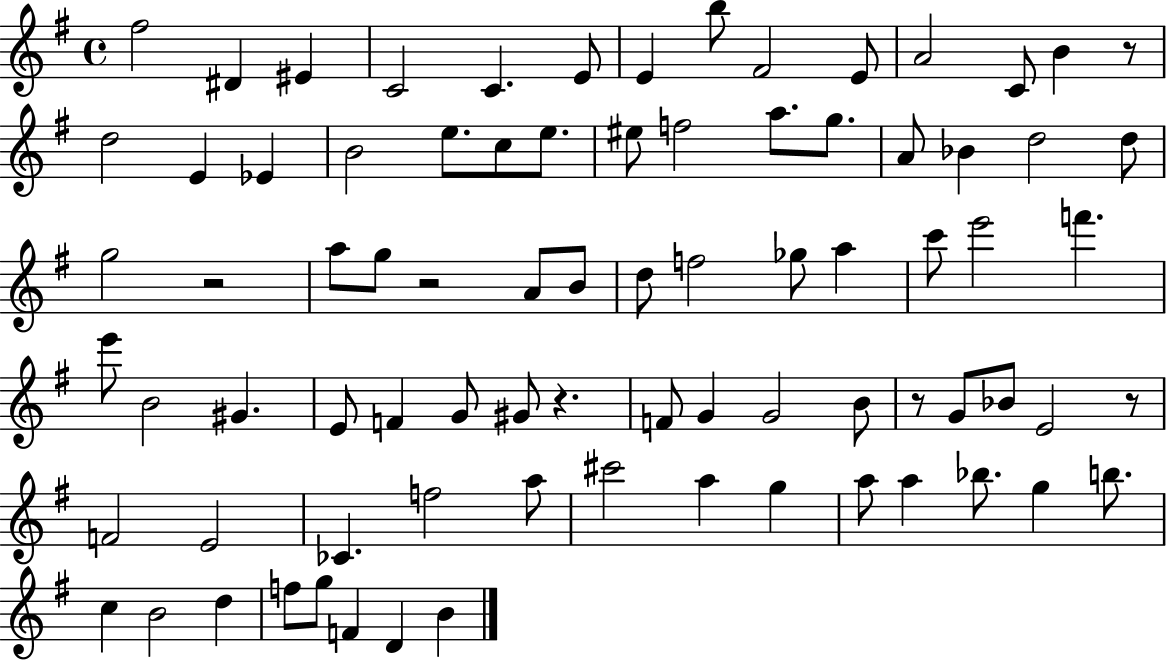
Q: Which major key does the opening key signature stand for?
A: G major